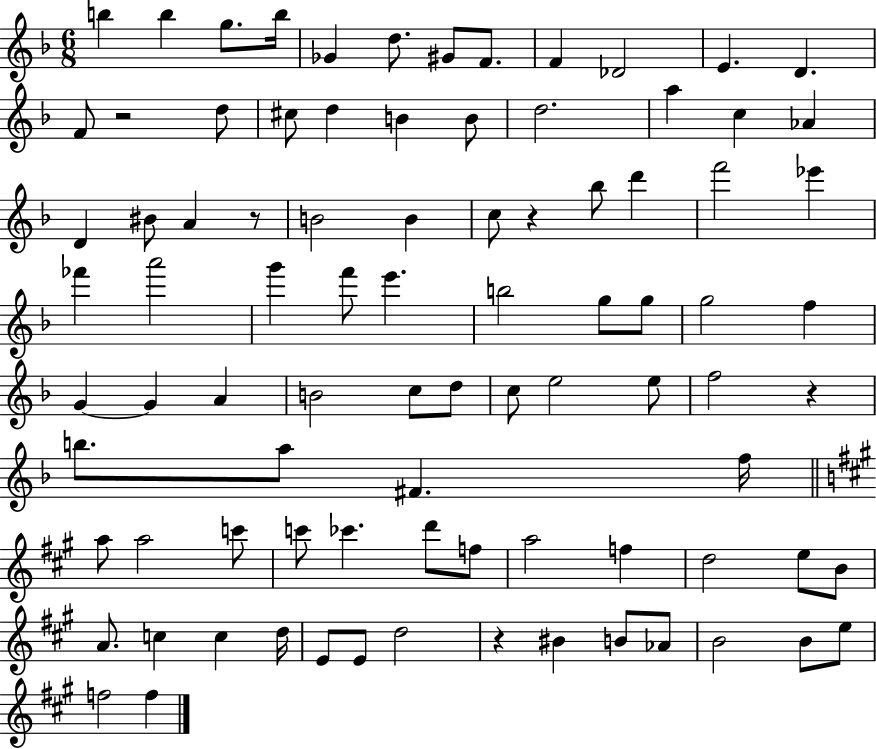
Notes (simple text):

B5/q B5/q G5/e. B5/s Gb4/q D5/e. G#4/e F4/e. F4/q Db4/h E4/q. D4/q. F4/e R/h D5/e C#5/e D5/q B4/q B4/e D5/h. A5/q C5/q Ab4/q D4/q B#4/e A4/q R/e B4/h B4/q C5/e R/q Bb5/e D6/q F6/h Eb6/q Fb6/q A6/h G6/q F6/e E6/q. B5/h G5/e G5/e G5/h F5/q G4/q G4/q A4/q B4/h C5/e D5/e C5/e E5/h E5/e F5/h R/q B5/e. A5/e F#4/q. F5/s A5/e A5/h C6/e C6/e Cb6/q. D6/e F5/e A5/h F5/q D5/h E5/e B4/e A4/e. C5/q C5/q D5/s E4/e E4/e D5/h R/q B#4/q B4/e Ab4/e B4/h B4/e E5/e F5/h F5/q